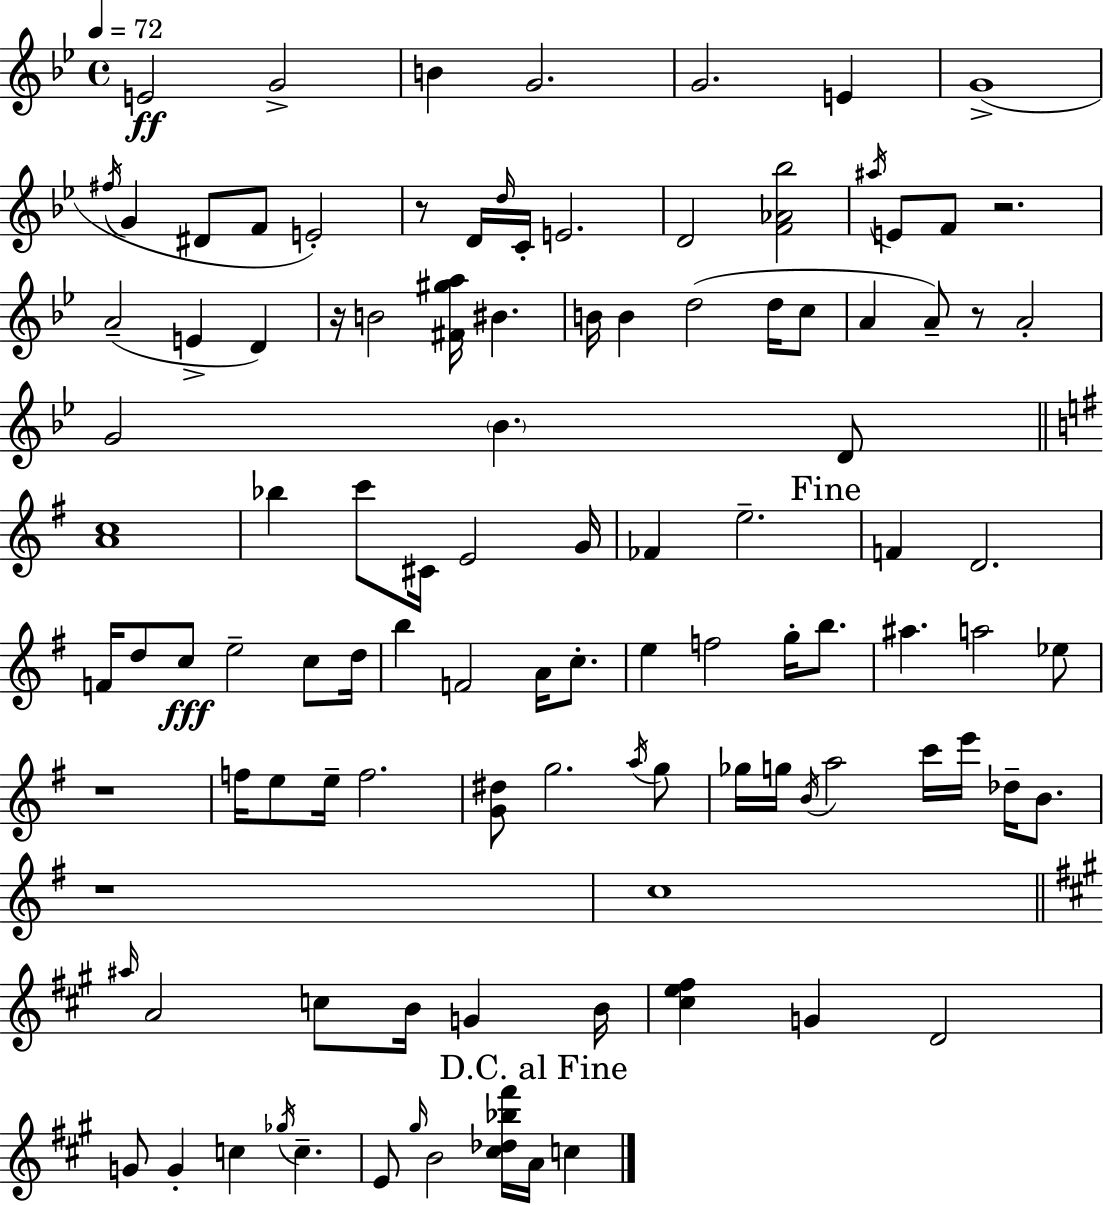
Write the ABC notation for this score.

X:1
T:
M:C
L:1/8
Q:1/4=72
K:Gm
!ff!=E4 !accent!G4 | =B2 G6 | G6 =E2 | (!accent!G8 |
{/^f/2} G2 ^D =F .=E4) | z D/2 {d/2} .C/2 =E6 | D4 [F_Ab]4 | {/^a/2} =E F z6 |
(!tenuto!A4 !accent!=E2 D2) | z/2 =B4 [^F^ga]/2 ^B3 | =B/2 =B2 (d4 d/2 c | A2 !tenuto!A) z .A4 |
G4 B3 D ||
K:G
[Ac]8 | _b2 c' ^C/2 E4 G/2 | _F2 !tenuto!e6 "^Fine"| =F2 D6 |
=F/2 d !fff!c !tenuto!e4 c d/2 | b2 =F4 A/2 .c3/2 | e2 =f4 .g/2 b3/2 | ^a3 =a4 _e |
z8 | =f/2 e !tenuto!e/2 =f6 | [G^d] g6 {/a/2} g | _g/2 =g/2 {/B/2} a4 c'/2 e'/2 !tenuto!_d/2 B3/2 |
z8 | c8 ||
K:A
{^a/2} =A4 =c B/2 =G2 B/2 | [cef]2 =G2 D4 | =G .=G2 =c2 {/_g/2} !tenuto!=c3 | E {g/2} B4 [c_d_bf']/2 A/2 =c2 "^D.C. al Fine"|]